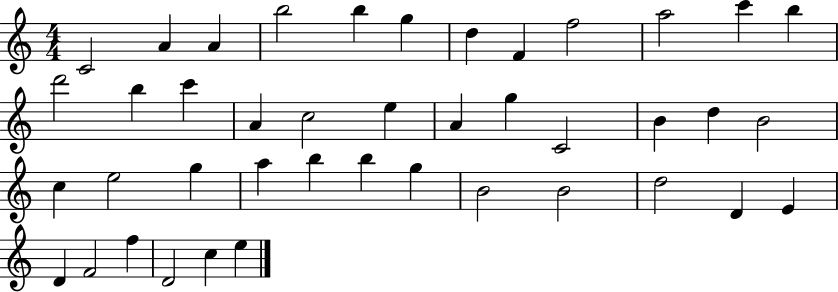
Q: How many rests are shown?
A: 0